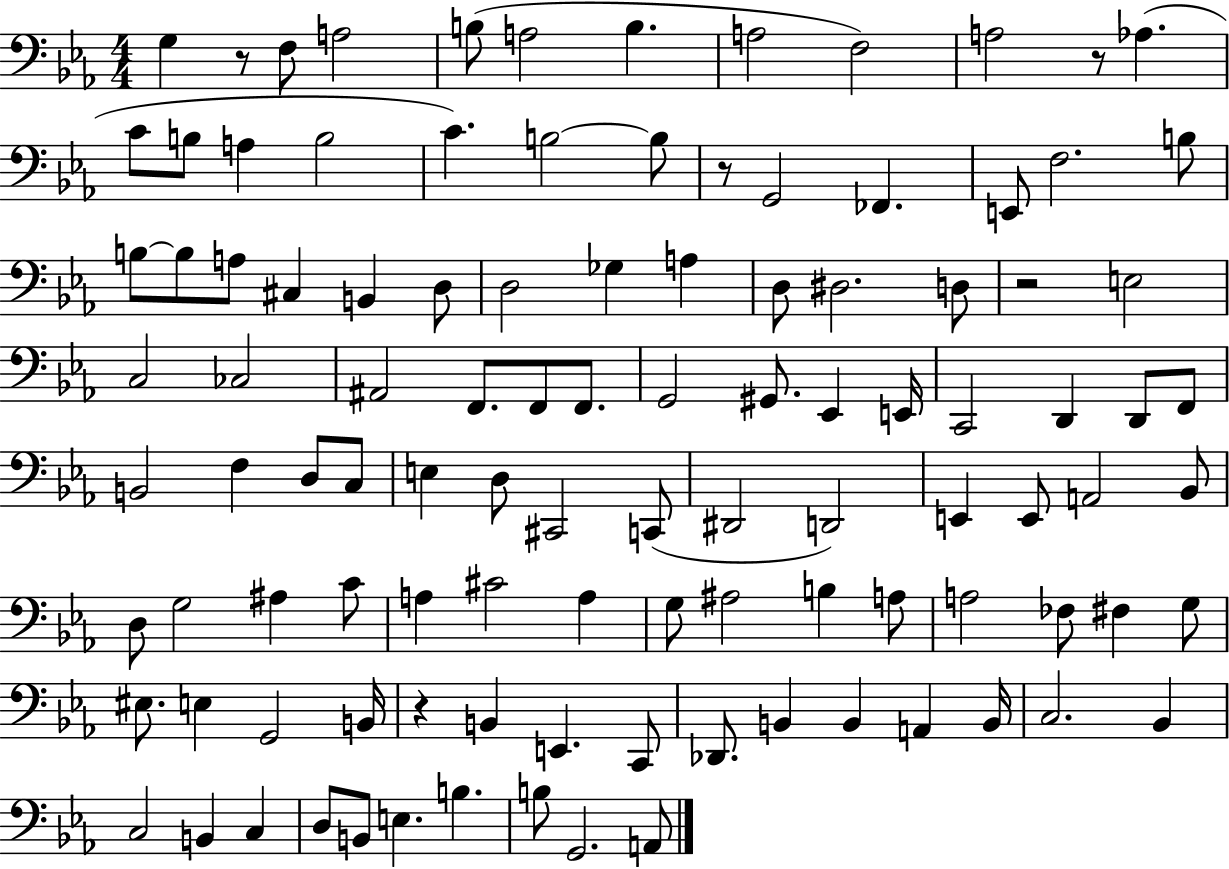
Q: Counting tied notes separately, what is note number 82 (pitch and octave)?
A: B2